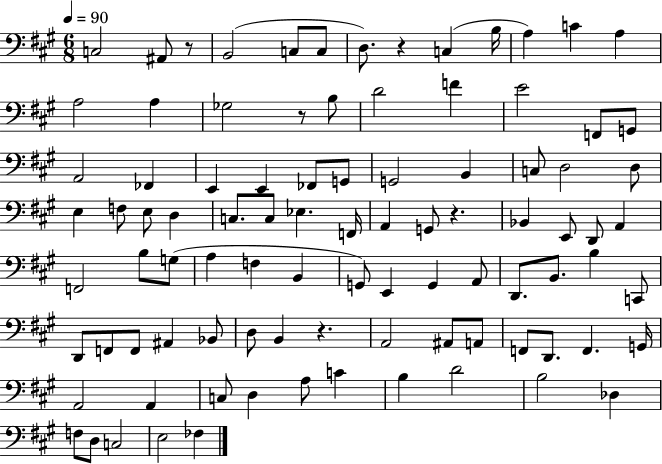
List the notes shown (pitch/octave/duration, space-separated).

C3/h A#2/e R/e B2/h C3/e C3/e D3/e. R/q C3/q B3/s A3/q C4/q A3/q A3/h A3/q Gb3/h R/e B3/e D4/h F4/q E4/h F2/e G2/e A2/h Fb2/q E2/q E2/q Fb2/e G2/e G2/h B2/q C3/e D3/h D3/e E3/q F3/e E3/e D3/q C3/e. C3/e Eb3/q. F2/s A2/q G2/e R/q. Bb2/q E2/e D2/e A2/q F2/h B3/e G3/e A3/q F3/q B2/q G2/e E2/q G2/q A2/e D2/e. B2/e. B3/q C2/e D2/e F2/e F2/e A#2/q Bb2/e D3/e B2/q R/q. A2/h A#2/e A2/e F2/e D2/e. F2/q. G2/s A2/h A2/q C3/e D3/q A3/e C4/q B3/q D4/h B3/h Db3/q F3/e D3/e C3/h E3/h Fb3/q